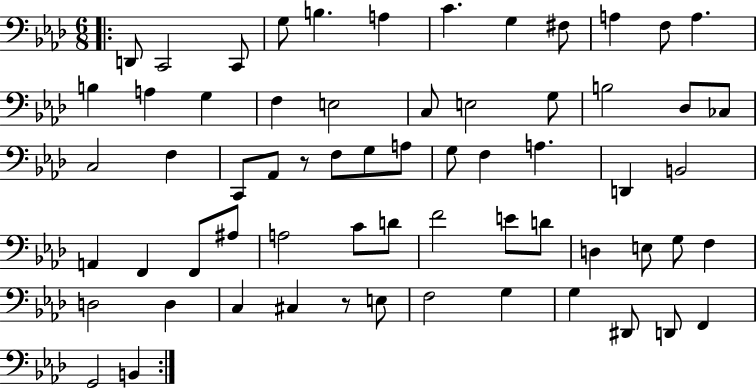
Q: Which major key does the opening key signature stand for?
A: Ab major